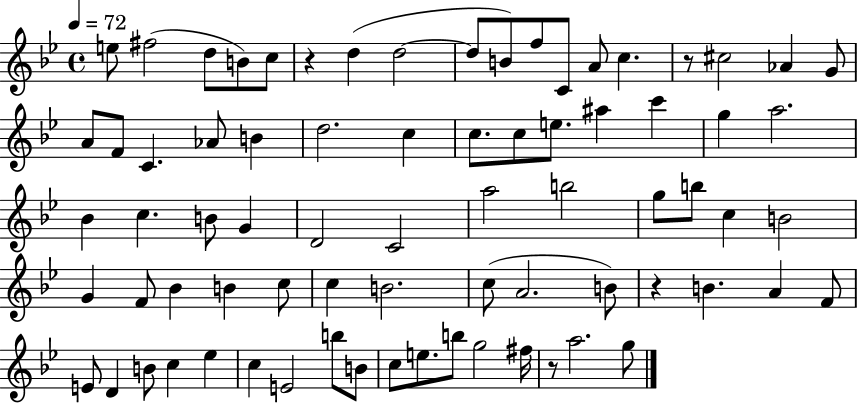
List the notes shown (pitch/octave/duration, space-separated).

E5/e F#5/h D5/e B4/e C5/e R/q D5/q D5/h D5/e B4/e F5/e C4/e A4/e C5/q. R/e C#5/h Ab4/q G4/e A4/e F4/e C4/q. Ab4/e B4/q D5/h. C5/q C5/e. C5/e E5/e. A#5/q C6/q G5/q A5/h. Bb4/q C5/q. B4/e G4/q D4/h C4/h A5/h B5/h G5/e B5/e C5/q B4/h G4/q F4/e Bb4/q B4/q C5/e C5/q B4/h. C5/e A4/h. B4/e R/q B4/q. A4/q F4/e E4/e D4/q B4/e C5/q Eb5/q C5/q E4/h B5/e B4/e C5/e E5/e. B5/e G5/h F#5/s R/e A5/h. G5/e